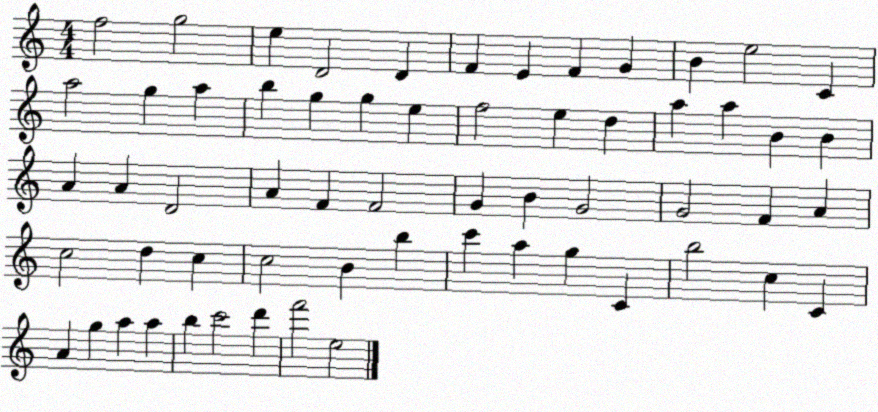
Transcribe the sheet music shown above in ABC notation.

X:1
T:
M:4/4
L:1/8
K:C
f4 g4 | e2 D4 D2 | F2 E2 F2 G2 | B2 e4 C2 |
a4 g2 a2 | b2 g2 g2 e2 | f4 e2 d2 | a2 a2 B2 B2 |
A2 A2 D4 | A2 F2 F4 | G2 B2 G4 | G4 F2 A2 |
c4 d2 c2 | c4 B2 b2 | c'2 a2 g2 C2 | b4 c2 C2 |
A2 g2 a2 a2 | b2 c'4 d'2 | f'4 e4 |]